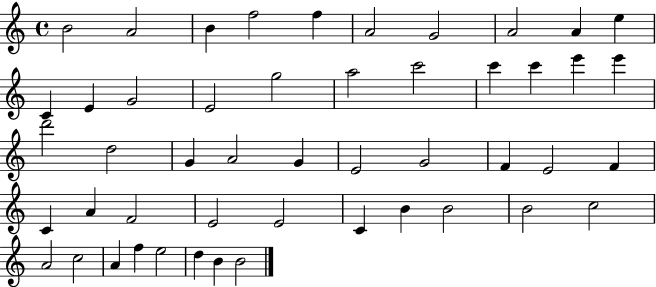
{
  \clef treble
  \time 4/4
  \defaultTimeSignature
  \key c \major
  b'2 a'2 | b'4 f''2 f''4 | a'2 g'2 | a'2 a'4 e''4 | \break c'4 e'4 g'2 | e'2 g''2 | a''2 c'''2 | c'''4 c'''4 e'''4 e'''4 | \break d'''2 d''2 | g'4 a'2 g'4 | e'2 g'2 | f'4 e'2 f'4 | \break c'4 a'4 f'2 | e'2 e'2 | c'4 b'4 b'2 | b'2 c''2 | \break a'2 c''2 | a'4 f''4 e''2 | d''4 b'4 b'2 | \bar "|."
}